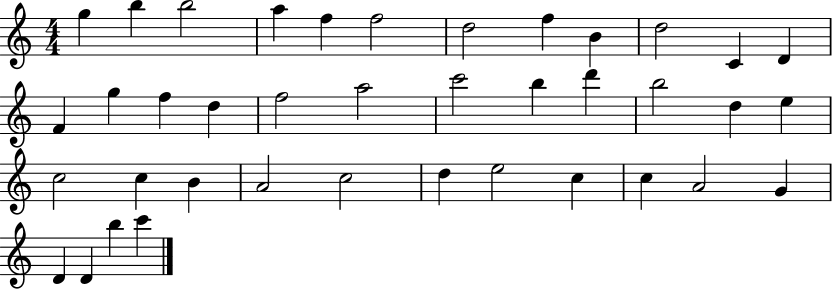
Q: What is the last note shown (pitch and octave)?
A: C6